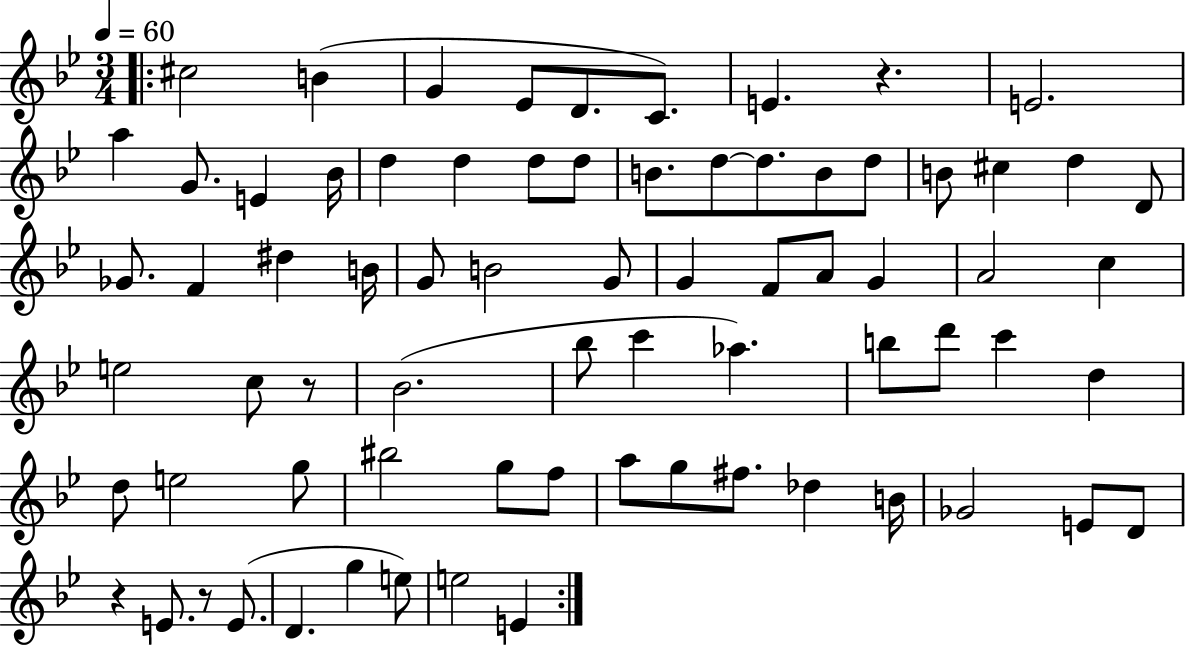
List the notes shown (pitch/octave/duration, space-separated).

C#5/h B4/q G4/q Eb4/e D4/e. C4/e. E4/q. R/q. E4/h. A5/q G4/e. E4/q Bb4/s D5/q D5/q D5/e D5/e B4/e. D5/e D5/e. B4/e D5/e B4/e C#5/q D5/q D4/e Gb4/e. F4/q D#5/q B4/s G4/e B4/h G4/e G4/q F4/e A4/e G4/q A4/h C5/q E5/h C5/e R/e Bb4/h. Bb5/e C6/q Ab5/q. B5/e D6/e C6/q D5/q D5/e E5/h G5/e B#5/h G5/e F5/e A5/e G5/e F#5/e. Db5/q B4/s Gb4/h E4/e D4/e R/q E4/e. R/e E4/e. D4/q. G5/q E5/e E5/h E4/q